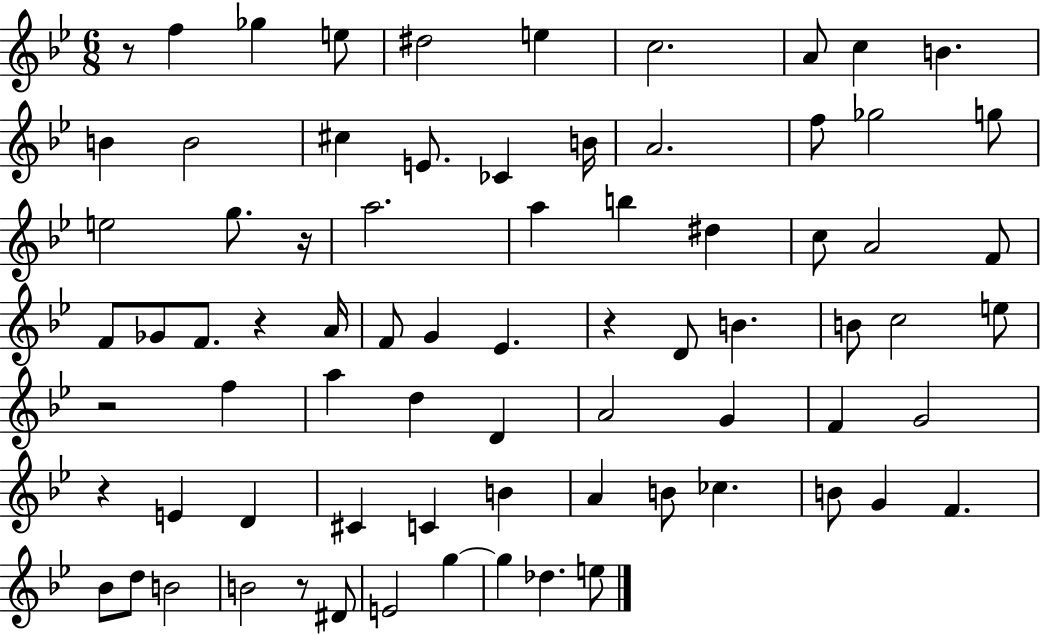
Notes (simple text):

R/e F5/q Gb5/q E5/e D#5/h E5/q C5/h. A4/e C5/q B4/q. B4/q B4/h C#5/q E4/e. Cb4/q B4/s A4/h. F5/e Gb5/h G5/e E5/h G5/e. R/s A5/h. A5/q B5/q D#5/q C5/e A4/h F4/e F4/e Gb4/e F4/e. R/q A4/s F4/e G4/q Eb4/q. R/q D4/e B4/q. B4/e C5/h E5/e R/h F5/q A5/q D5/q D4/q A4/h G4/q F4/q G4/h R/q E4/q D4/q C#4/q C4/q B4/q A4/q B4/e Cb5/q. B4/e G4/q F4/q. Bb4/e D5/e B4/h B4/h R/e D#4/e E4/h G5/q G5/q Db5/q. E5/e